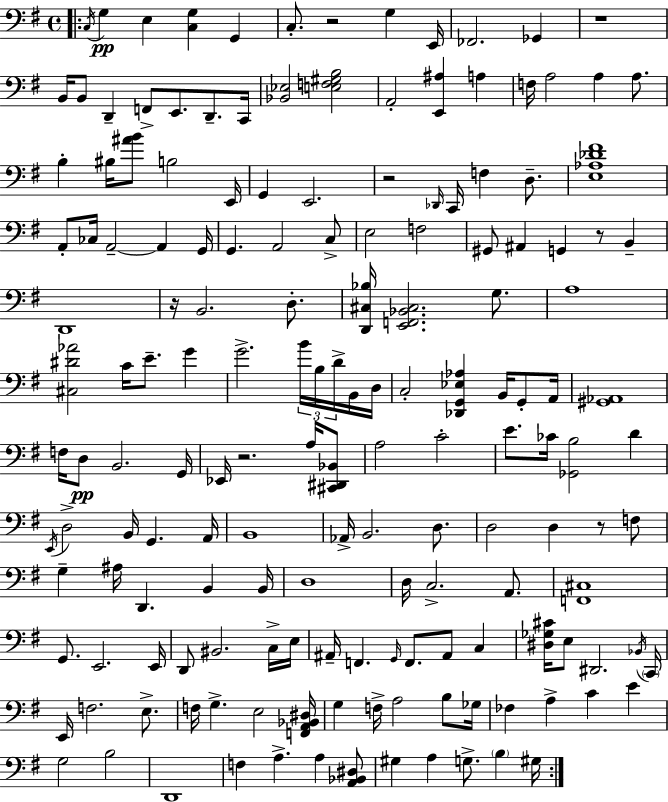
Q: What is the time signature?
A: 4/4